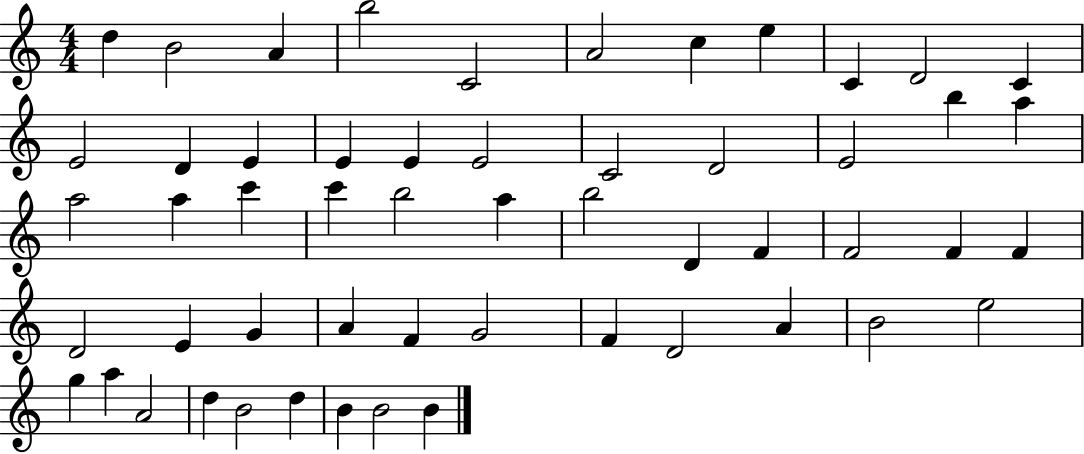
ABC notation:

X:1
T:
M:4/4
L:1/8
K:C
d2 B4 A2 | b4 C4 | A4 c2 e2 | C2 D4 C2 |
E4 D2 E2 | E2 E2 E4 | C4 D4 | E4 b2 a2 |
a4 a2 c'2 | c'2 b4 a2 | b4 D2 F2 | F4 F2 F2 |
D4 E2 G2 | A2 F2 G4 | F2 D4 A2 | B4 e4 |
g2 a2 A4 | d2 B4 d2 | B2 B4 B2 |]